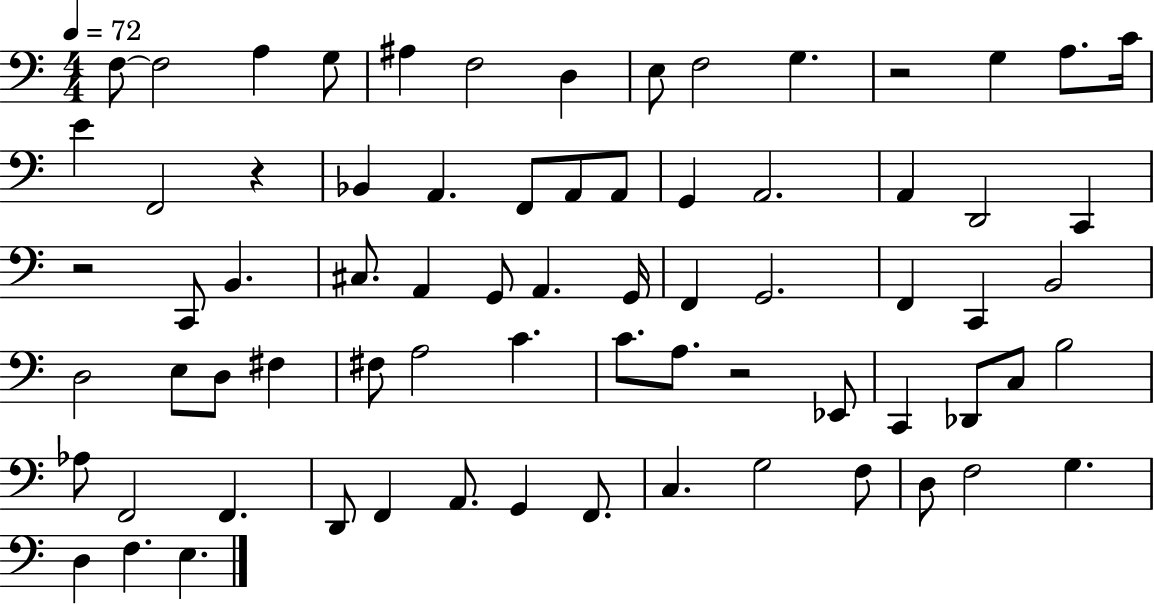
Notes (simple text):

F3/e F3/h A3/q G3/e A#3/q F3/h D3/q E3/e F3/h G3/q. R/h G3/q A3/e. C4/s E4/q F2/h R/q Bb2/q A2/q. F2/e A2/e A2/e G2/q A2/h. A2/q D2/h C2/q R/h C2/e B2/q. C#3/e. A2/q G2/e A2/q. G2/s F2/q G2/h. F2/q C2/q B2/h D3/h E3/e D3/e F#3/q F#3/e A3/h C4/q. C4/e. A3/e. R/h Eb2/e C2/q Db2/e C3/e B3/h Ab3/e F2/h F2/q. D2/e F2/q A2/e. G2/q F2/e. C3/q. G3/h F3/e D3/e F3/h G3/q. D3/q F3/q. E3/q.